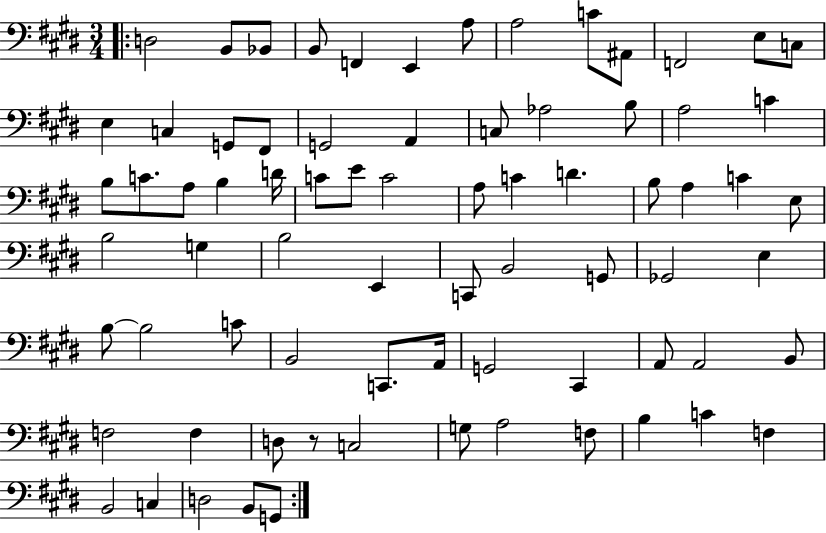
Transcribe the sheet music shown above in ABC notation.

X:1
T:
M:3/4
L:1/8
K:E clef=bass
|: =D,4 B,, _B,, | B,, =F,,2 E,,2 A, | A,4 =C ^A,, | =F,,4 E, =C, |
E,2 =C,2 =G,, F,, | =G,,4 A,,2 | =C, _A,4 B, | A,4 =C2 |
B, =C3/2 A, B,2 =D/2 | =C E =C4 | A, =C2 =D3 | B, A,2 =C2 E, |
B,4 =G,2 | B,4 E,,2 | =C,, B,,4 =G,, | _G,,4 E,2 |
B,- B,4 =C | B,,4 =C,,3/2 A,,/2 | =G,,4 C,,2 | A,, A,,4 B,, |
=F,4 =F,2 | =D, z =C,4 | =G, A,4 =F, | B,2 =C2 =F,2 |
B,,4 =C,2 | =D,4 B,, =G,, :|